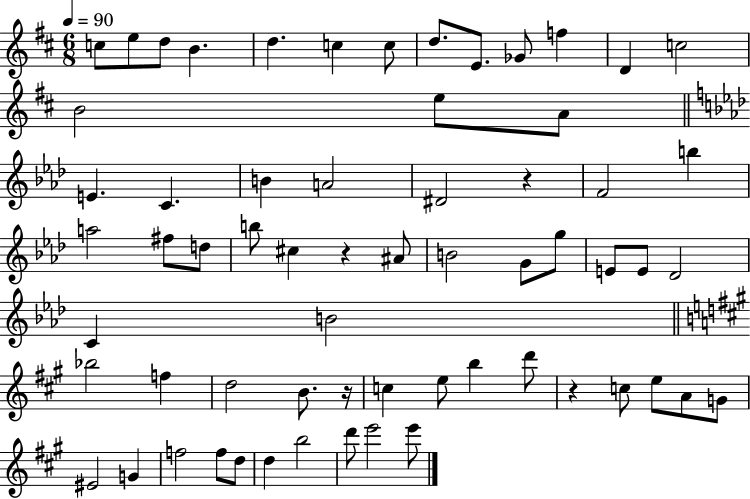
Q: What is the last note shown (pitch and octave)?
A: E6